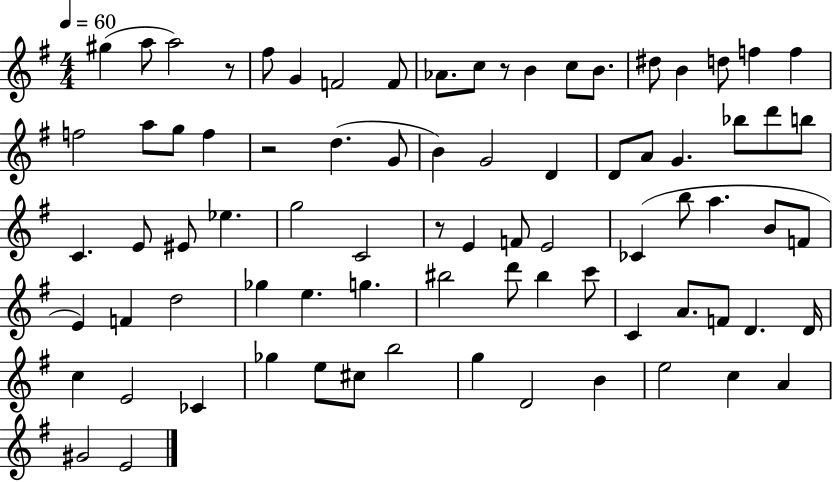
{
  \clef treble
  \numericTimeSignature
  \time 4/4
  \key g \major
  \tempo 4 = 60
  gis''4( a''8 a''2) r8 | fis''8 g'4 f'2 f'8 | aes'8. c''8 r8 b'4 c''8 b'8. | dis''8 b'4 d''8 f''4 f''4 | \break f''2 a''8 g''8 f''4 | r2 d''4.( g'8 | b'4) g'2 d'4 | d'8 a'8 g'4. bes''8 d'''8 b''8 | \break c'4. e'8 eis'8 ees''4. | g''2 c'2 | r8 e'4 f'8 e'2 | ces'4( b''8 a''4. b'8 f'8 | \break e'4) f'4 d''2 | ges''4 e''4. g''4. | bis''2 d'''8 bis''4 c'''8 | c'4 a'8. f'8 d'4. d'16 | \break c''4 e'2 ces'4 | ges''4 e''8 cis''8 b''2 | g''4 d'2 b'4 | e''2 c''4 a'4 | \break gis'2 e'2 | \bar "|."
}